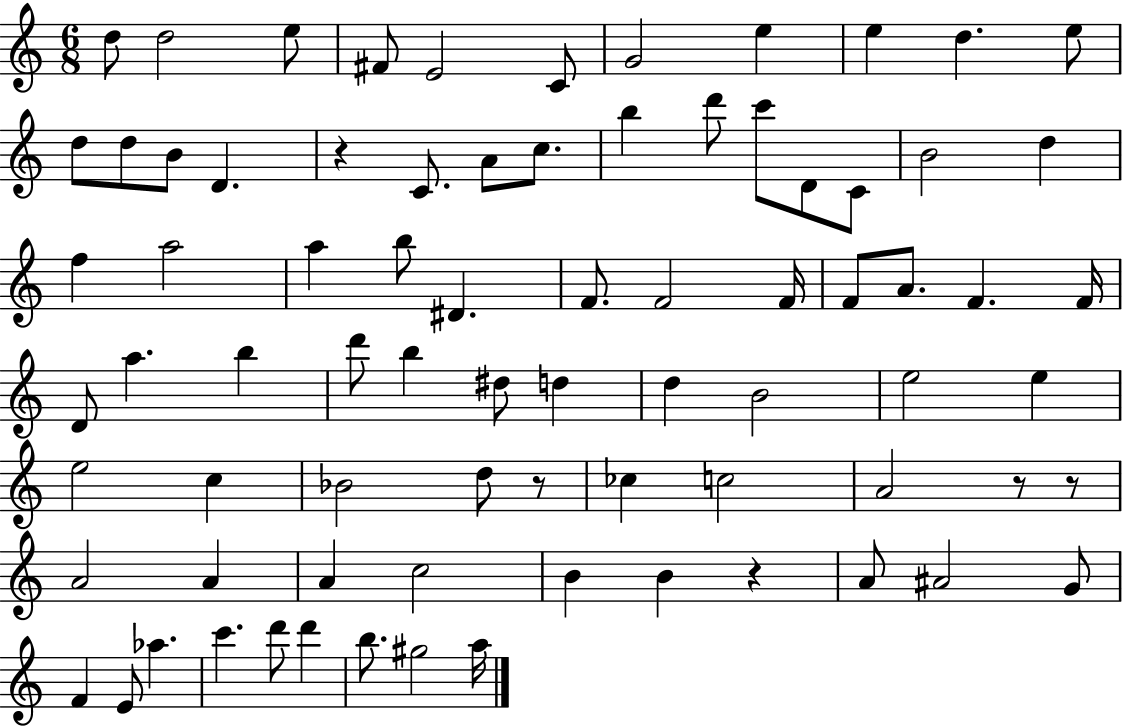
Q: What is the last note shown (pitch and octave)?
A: A5